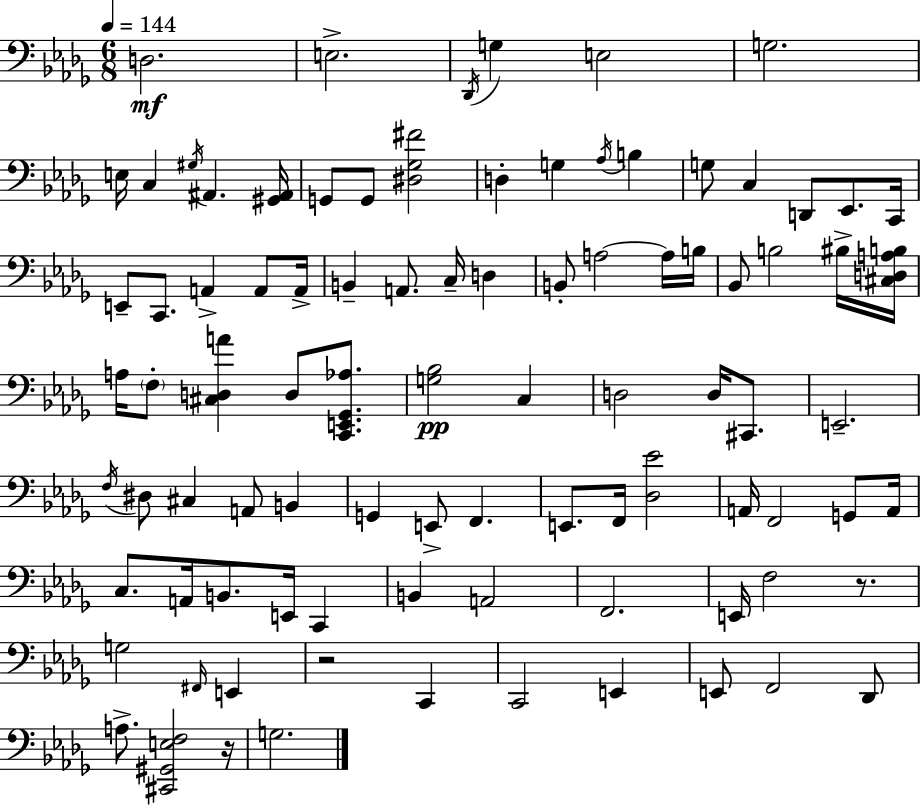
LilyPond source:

{
  \clef bass
  \numericTimeSignature
  \time 6/8
  \key bes \minor
  \tempo 4 = 144
  d2.\mf | e2.-> | \acciaccatura { des,16 } g4 e2 | g2. | \break e16 c4 \acciaccatura { gis16 } ais,4. <gis, ais,>16 | g,8 g,8 <dis ges fis'>2 | d4-. g4 \acciaccatura { aes16 } b4 | g8 c4 d,8 ees,8. c,16 | \break e,8-- c,8. a,4-> a,8 a,16-> | b,4-- a,8. c16-- d4 | b,8-. a2~ a16 b16 | bes,8 b2 bis16-> <cis d a b>16 | \break a16 \parenthesize f8-. <cis d a'>4 d8 <c, e, ges, aes>8. | <g bes>2\pp c4 | d2 d16 cis,8. | e,2.-- | \break \acciaccatura { f16 } dis8 cis4 a,8 b,4 | g,4 e,8-> f,4. | e,8. f,16 <des ees'>2 | a,16 f,2 g,8 a,16 | \break c8. a,16 b,8. e,16 c,4 | b,4 a,2 | f,2. | e,16 f2 r8. | \break g2 \grace { fis,16 } e,4 | r2 c,4 | c,2 e,4 | e,8 f,2 des,8 | \break a8.-> <cis, gis, e f>2 r16 | g2. | \bar "|."
}